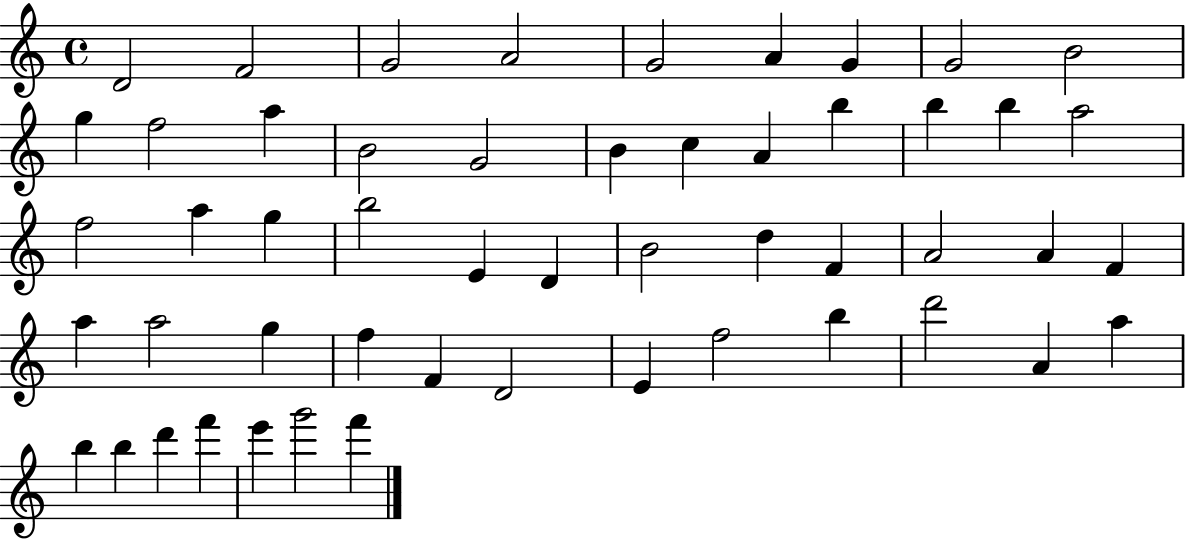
D4/h F4/h G4/h A4/h G4/h A4/q G4/q G4/h B4/h G5/q F5/h A5/q B4/h G4/h B4/q C5/q A4/q B5/q B5/q B5/q A5/h F5/h A5/q G5/q B5/h E4/q D4/q B4/h D5/q F4/q A4/h A4/q F4/q A5/q A5/h G5/q F5/q F4/q D4/h E4/q F5/h B5/q D6/h A4/q A5/q B5/q B5/q D6/q F6/q E6/q G6/h F6/q